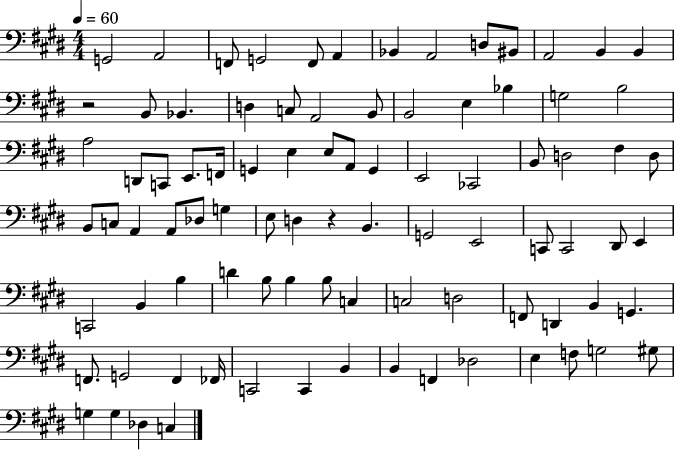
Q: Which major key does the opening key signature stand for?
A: E major